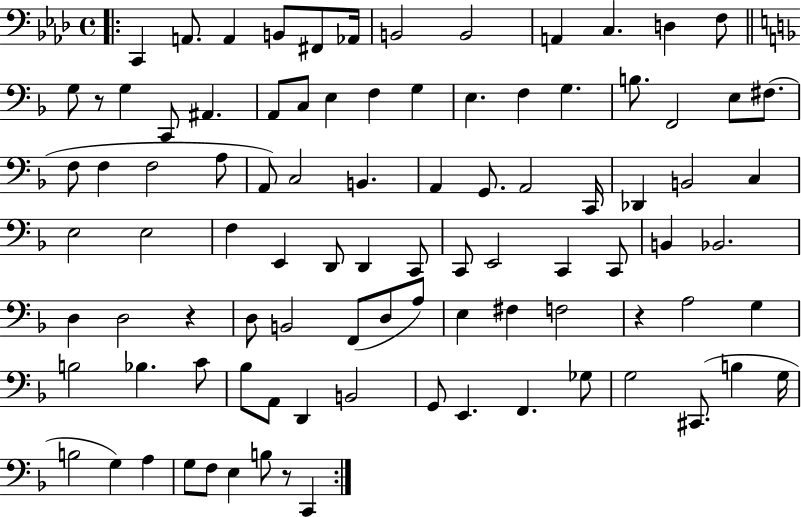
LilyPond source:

{
  \clef bass
  \time 4/4
  \defaultTimeSignature
  \key aes \major
  \repeat volta 2 { \bar ".|:" c,4 a,8. a,4 b,8 fis,8 aes,16 | b,2 b,2 | a,4 c4. d4 f8 | \bar "||" \break \key d \minor g8 r8 g4 c,8 ais,4. | a,8 c8 e4 f4 g4 | e4. f4 g4. | b8. f,2 e8 fis8.( | \break f8 f4 f2 a8 | a,8) c2 b,4. | a,4 g,8. a,2 c,16 | des,4 b,2 c4 | \break e2 e2 | f4 e,4 d,8 d,4 c,8 | c,8 e,2 c,4 c,8 | b,4 bes,2. | \break d4 d2 r4 | d8 b,2 f,8( d8 a8) | e4 fis4 f2 | r4 a2 g4 | \break b2 bes4. c'8 | bes8 a,8 d,4 b,2 | g,8 e,4. f,4. ges8 | g2 cis,8.( b4 g16 | \break b2 g4) a4 | g8 f8 e4 b8 r8 c,4 | }
}